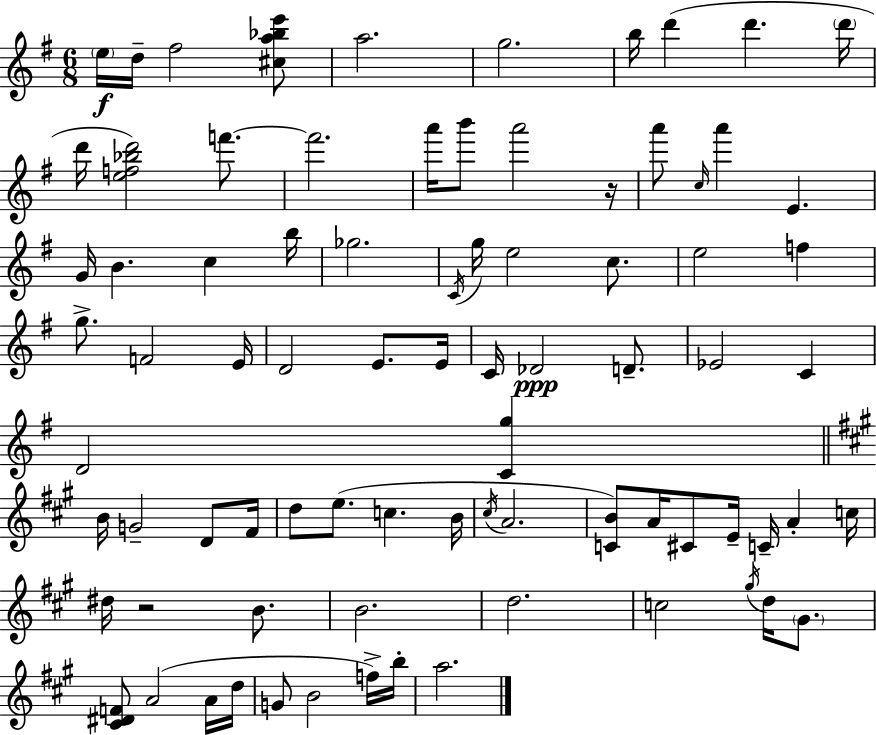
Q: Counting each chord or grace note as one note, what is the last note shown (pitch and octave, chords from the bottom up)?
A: A5